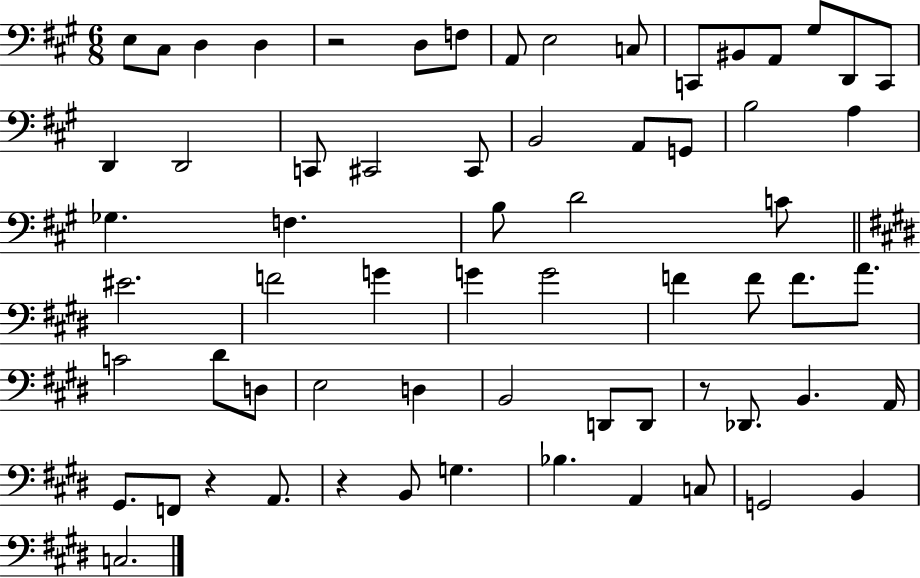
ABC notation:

X:1
T:
M:6/8
L:1/8
K:A clef=bass
E, C, D,2 D,2 | z4 D, =F, | A,, E,4 =C, | =C,, ^B,, A,, G, D,, =C,, |
D,,2 D,,4 | =C,, ^C,,4 ^C,, | B,,4 A,, =G,, | B,4 A,2 |
_G,3 =F,3 | B, D4 =C ||
K:E clef=bass
^E6 | =F4 =G2 | =G2 =G4 | =F2 =F =F3/2 A3/2 |
=C4 D =D, | E,4 =D,2 | B,,4 =D,, =D,, | z _D,,3/2 B,,3 A,,/2 |
G,,3/2 =F,, z2 A,,3/2 | z2 B,, =G,3 | _B,3 A,,2 =C, | =G,,4 B,,2 |
=C,6 |]